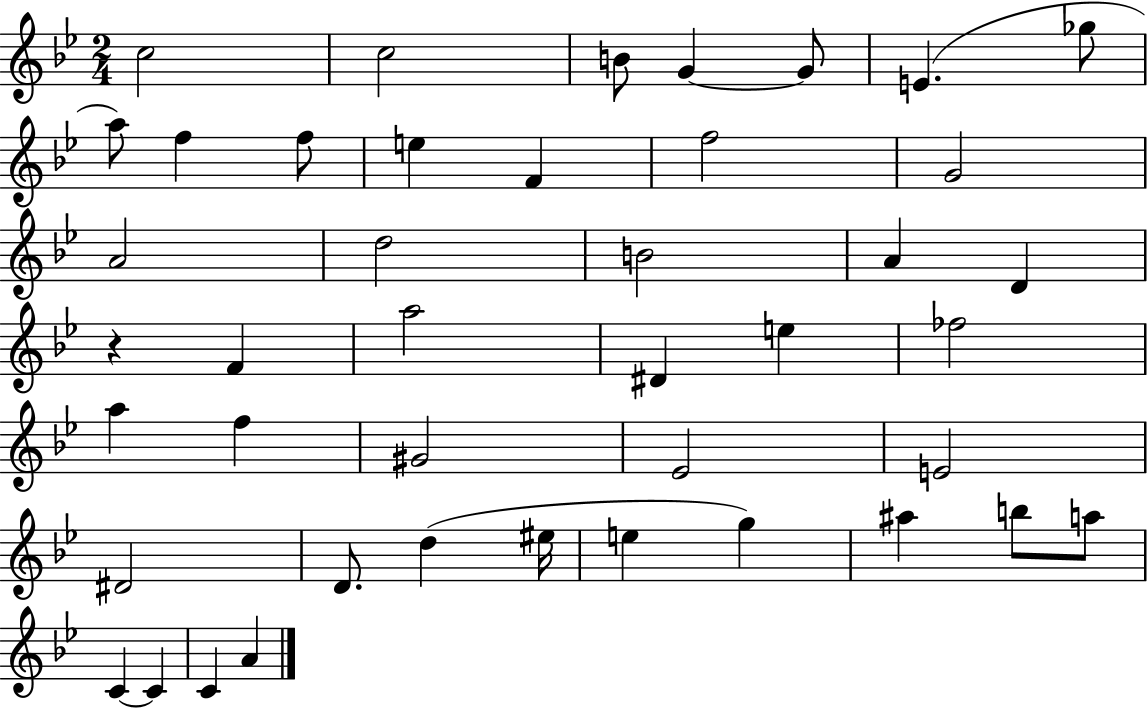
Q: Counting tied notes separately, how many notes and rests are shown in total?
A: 43